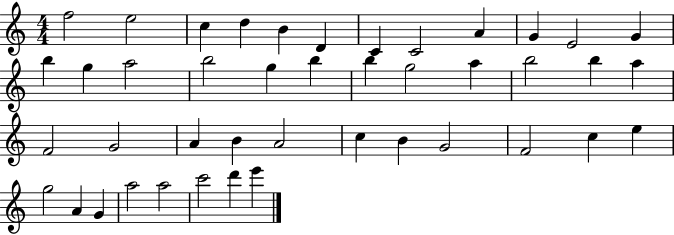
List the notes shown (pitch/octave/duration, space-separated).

F5/h E5/h C5/q D5/q B4/q D4/q C4/q C4/h A4/q G4/q E4/h G4/q B5/q G5/q A5/h B5/h G5/q B5/q B5/q G5/h A5/q B5/h B5/q A5/q F4/h G4/h A4/q B4/q A4/h C5/q B4/q G4/h F4/h C5/q E5/q G5/h A4/q G4/q A5/h A5/h C6/h D6/q E6/q